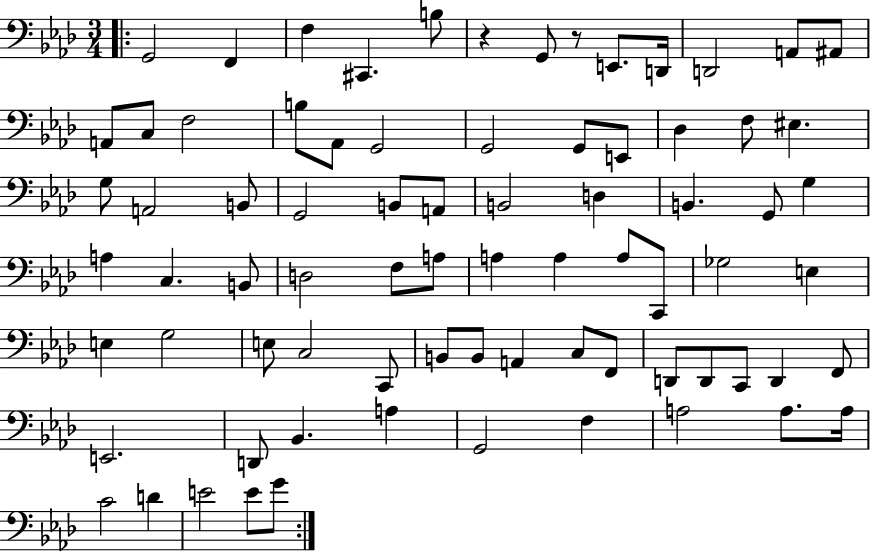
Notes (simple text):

G2/h F2/q F3/q C#2/q. B3/e R/q G2/e R/e E2/e. D2/s D2/h A2/e A#2/e A2/e C3/e F3/h B3/e Ab2/e G2/h G2/h G2/e E2/e Db3/q F3/e E#3/q. G3/e A2/h B2/e G2/h B2/e A2/e B2/h D3/q B2/q. G2/e G3/q A3/q C3/q. B2/e D3/h F3/e A3/e A3/q A3/q A3/e C2/e Gb3/h E3/q E3/q G3/h E3/e C3/h C2/e B2/e B2/e A2/q C3/e F2/e D2/e D2/e C2/e D2/q F2/e E2/h. D2/e Bb2/q. A3/q G2/h F3/q A3/h A3/e. A3/s C4/h D4/q E4/h E4/e G4/e